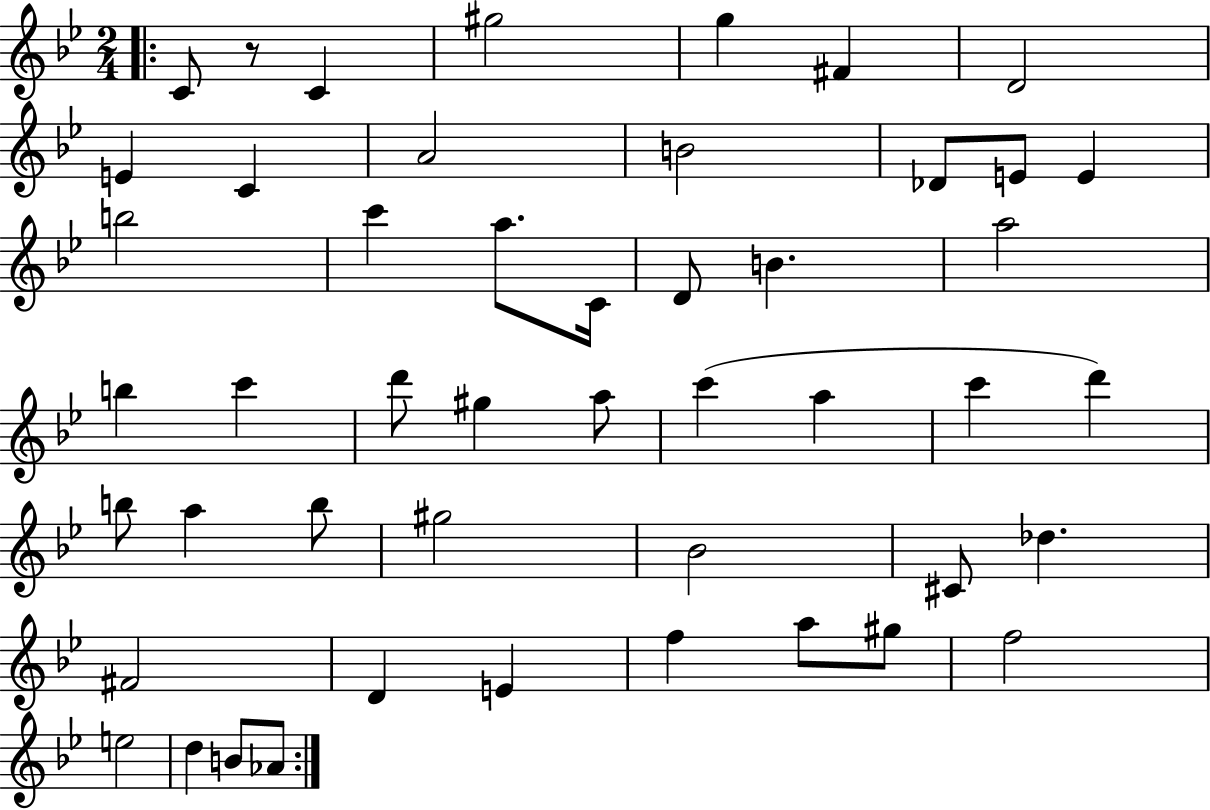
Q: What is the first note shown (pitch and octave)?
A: C4